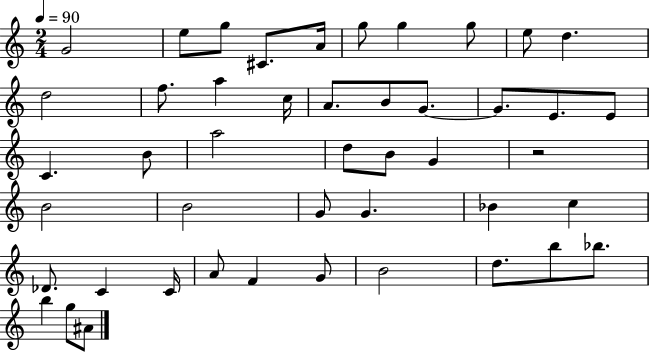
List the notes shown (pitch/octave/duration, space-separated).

G4/h E5/e G5/e C#4/e. A4/s G5/e G5/q G5/e E5/e D5/q. D5/h F5/e. A5/q C5/s A4/e. B4/e G4/e. G4/e. E4/e. E4/e C4/q. B4/e A5/h D5/e B4/e G4/q R/h B4/h B4/h G4/e G4/q. Bb4/q C5/q Db4/e. C4/q C4/s A4/e F4/q G4/e B4/h D5/e. B5/e Bb5/e. B5/q G5/e A#4/e